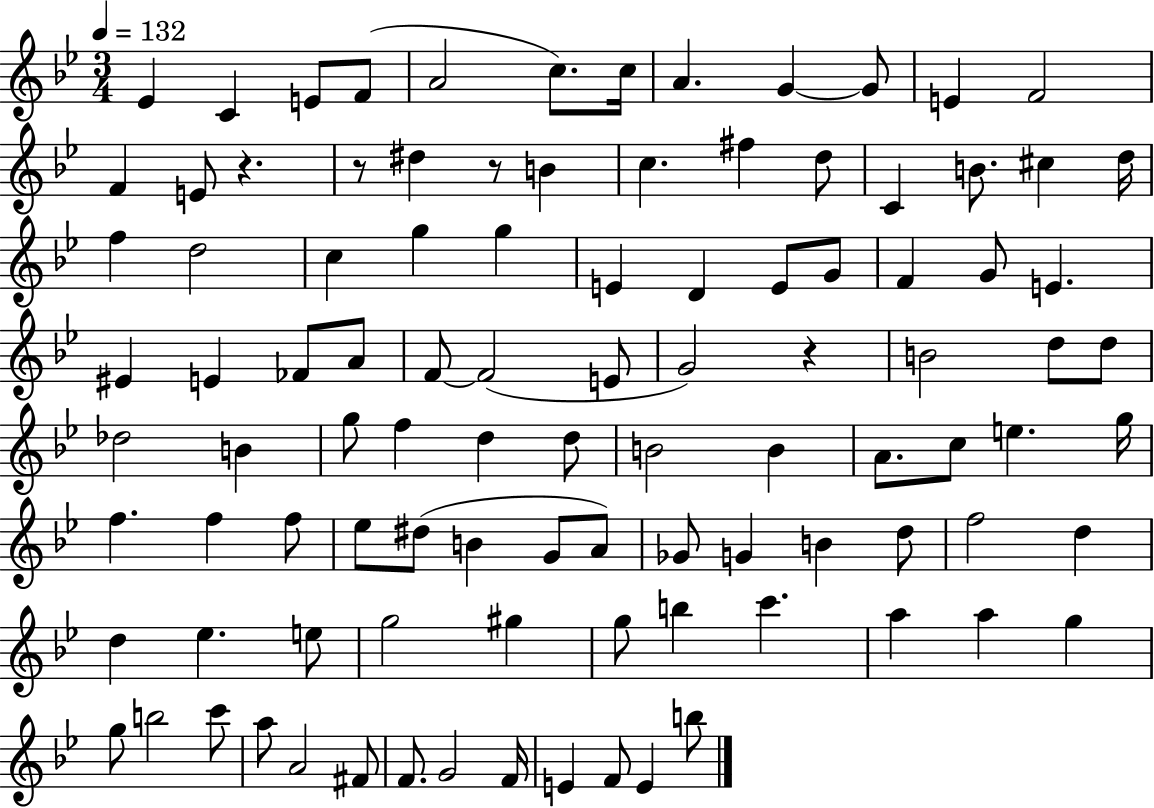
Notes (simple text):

Eb4/q C4/q E4/e F4/e A4/h C5/e. C5/s A4/q. G4/q G4/e E4/q F4/h F4/q E4/e R/q. R/e D#5/q R/e B4/q C5/q. F#5/q D5/e C4/q B4/e. C#5/q D5/s F5/q D5/h C5/q G5/q G5/q E4/q D4/q E4/e G4/e F4/q G4/e E4/q. E#4/q E4/q Fb4/e A4/e F4/e F4/h E4/e G4/h R/q B4/h D5/e D5/e Db5/h B4/q G5/e F5/q D5/q D5/e B4/h B4/q A4/e. C5/e E5/q. G5/s F5/q. F5/q F5/e Eb5/e D#5/e B4/q G4/e A4/e Gb4/e G4/q B4/q D5/e F5/h D5/q D5/q Eb5/q. E5/e G5/h G#5/q G5/e B5/q C6/q. A5/q A5/q G5/q G5/e B5/h C6/e A5/e A4/h F#4/e F4/e. G4/h F4/s E4/q F4/e E4/q B5/e